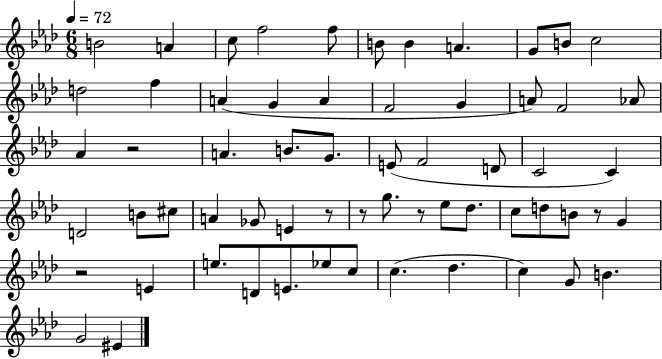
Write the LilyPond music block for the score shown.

{
  \clef treble
  \numericTimeSignature
  \time 6/8
  \key aes \major
  \tempo 4 = 72
  b'2 a'4 | c''8 f''2 f''8 | b'8 b'4 a'4. | g'8 b'8 c''2 | \break d''2 f''4 | a'4( g'4 a'4 | f'2 g'4 | a'8) f'2 aes'8 | \break aes'4 r2 | a'4. b'8. g'8. | e'8( f'2 d'8 | c'2 c'4) | \break d'2 b'8 cis''8 | a'4 ges'8 e'4 r8 | r8 g''8. r8 ees''8 des''8. | c''8 d''8 b'8 r8 g'4 | \break r2 e'4 | e''8. d'8 e'8. ees''8 c''8 | c''4.( des''4. | c''4) g'8 b'4. | \break g'2 eis'4 | \bar "|."
}